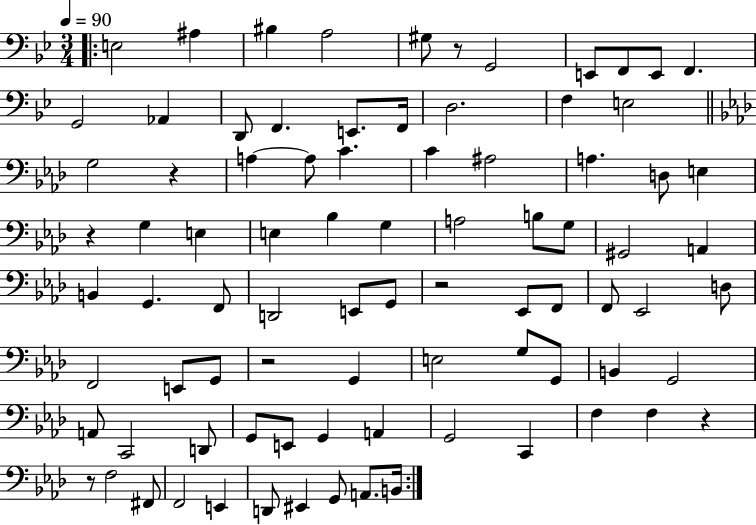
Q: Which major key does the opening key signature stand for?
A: Bb major